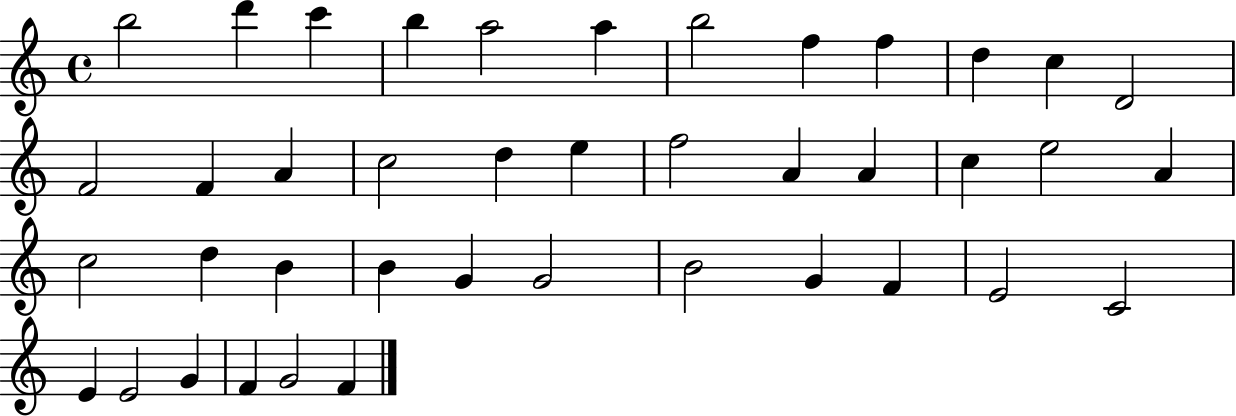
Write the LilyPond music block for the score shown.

{
  \clef treble
  \time 4/4
  \defaultTimeSignature
  \key c \major
  b''2 d'''4 c'''4 | b''4 a''2 a''4 | b''2 f''4 f''4 | d''4 c''4 d'2 | \break f'2 f'4 a'4 | c''2 d''4 e''4 | f''2 a'4 a'4 | c''4 e''2 a'4 | \break c''2 d''4 b'4 | b'4 g'4 g'2 | b'2 g'4 f'4 | e'2 c'2 | \break e'4 e'2 g'4 | f'4 g'2 f'4 | \bar "|."
}